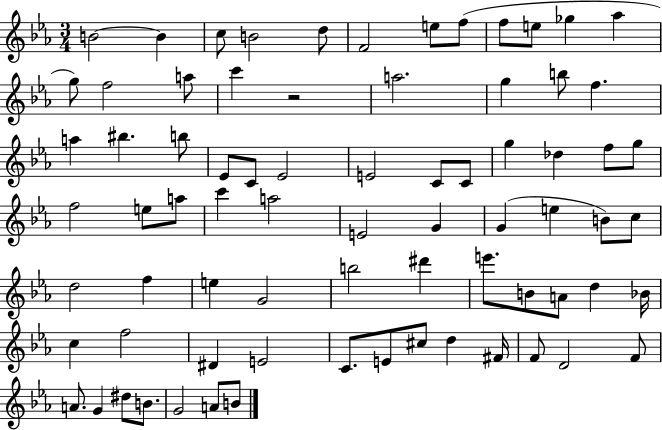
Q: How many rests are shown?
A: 1